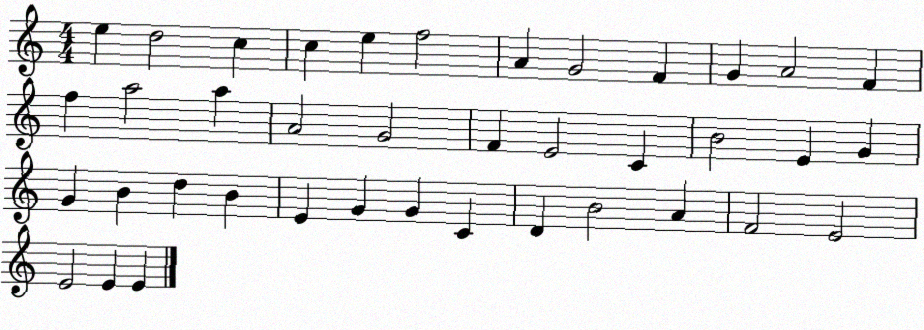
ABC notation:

X:1
T:
M:4/4
L:1/8
K:C
e2 d4 c2 | c2 e2 f4 | A2 G4 F2 | G2 A4 F2 |
f2 a4 a2 | A4 G4 | F2 E4 C2 | B4 E2 G2 |
G2 B2 d2 B2 | E2 G2 G2 C2 | D2 B4 A2 | F4 E4 |
E4 E2 E2 |]